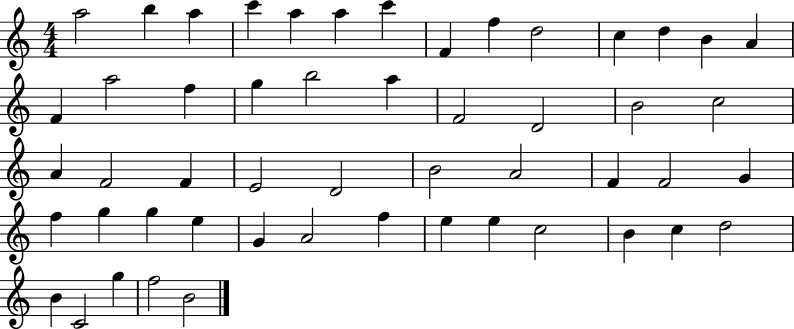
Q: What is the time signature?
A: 4/4